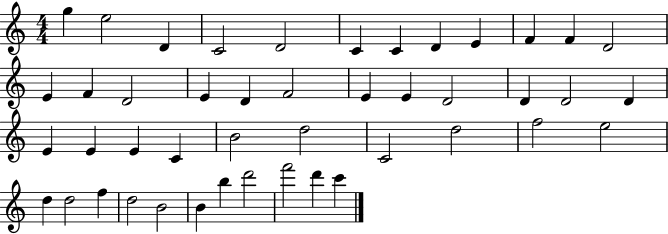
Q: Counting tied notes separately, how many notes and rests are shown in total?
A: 45